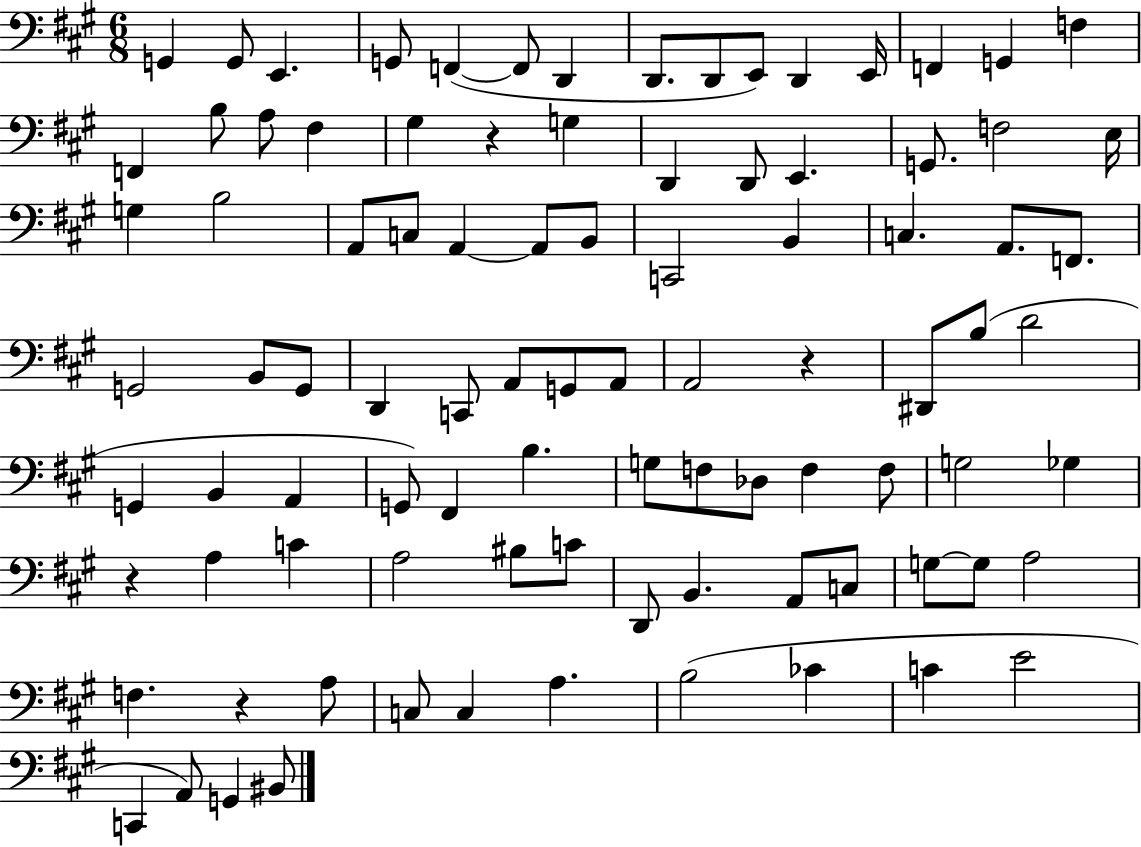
{
  \clef bass
  \numericTimeSignature
  \time 6/8
  \key a \major
  g,4 g,8 e,4. | g,8 f,4~( f,8 d,4 | d,8. d,8 e,8) d,4 e,16 | f,4 g,4 f4 | \break f,4 b8 a8 fis4 | gis4 r4 g4 | d,4 d,8 e,4. | g,8. f2 e16 | \break g4 b2 | a,8 c8 a,4~ a,8 b,8 | c,2 b,4 | c4. a,8. f,8. | \break g,2 b,8 g,8 | d,4 c,8 a,8 g,8 a,8 | a,2 r4 | dis,8 b8( d'2 | \break g,4 b,4 a,4 | g,8) fis,4 b4. | g8 f8 des8 f4 f8 | g2 ges4 | \break r4 a4 c'4 | a2 bis8 c'8 | d,8 b,4. a,8 c8 | g8~ g8 a2 | \break f4. r4 a8 | c8 c4 a4. | b2( ces'4 | c'4 e'2 | \break c,4 a,8) g,4 bis,8 | \bar "|."
}